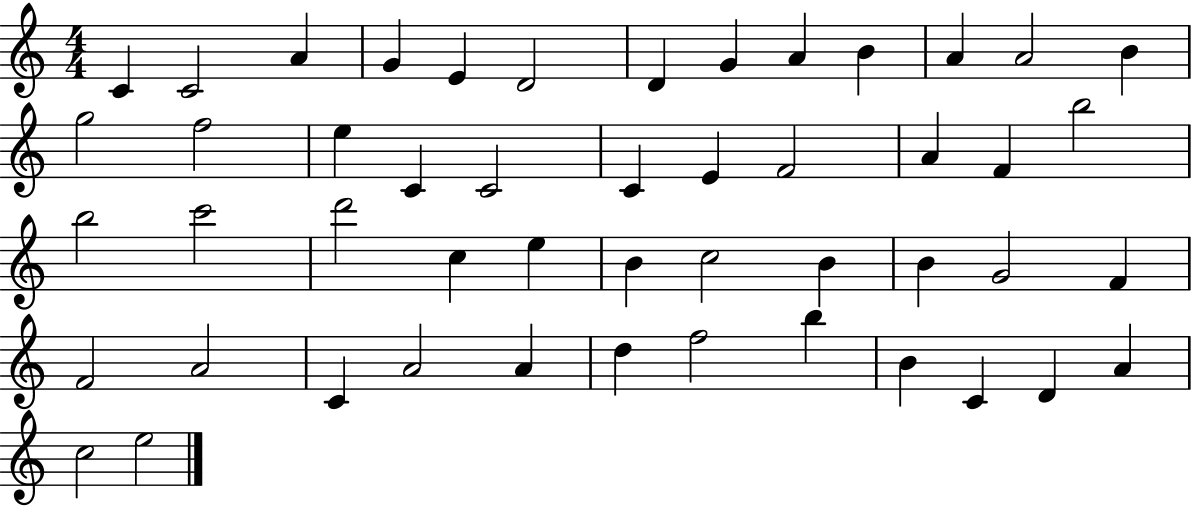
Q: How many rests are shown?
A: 0